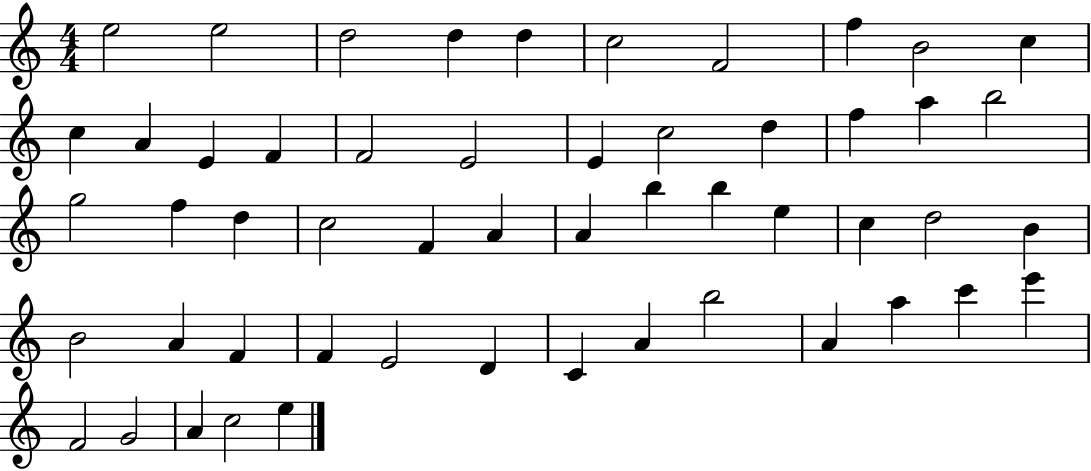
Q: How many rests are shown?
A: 0